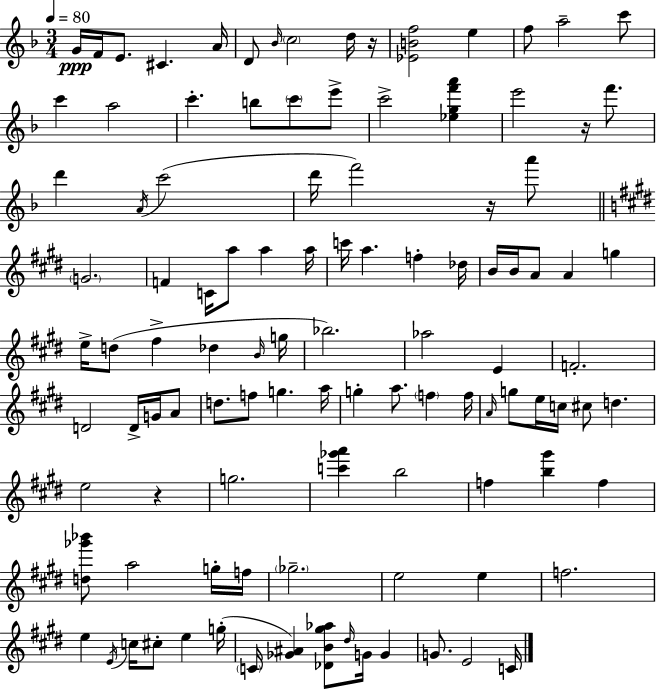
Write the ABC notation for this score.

X:1
T:
M:3/4
L:1/8
Q:1/4=80
K:Dm
!ppp!G/2 F/2 E3/2 ^C3 A/2 | D {B/2} c4 d/2 z/2 | [_E=Bf]4 =e2 | f !tenuto!a4 c' |
c'2 a4 | .c'3 =b c' !accent!e' | !accent!c'4 [_egf'a']2 | e'4 z/2 f'3/2 |
d'2 {/A/2} (c'4 | d'/2 f'4) z/2 a' ||
K:E
=G6 | =F2 =C/2 a a2 a/2 | =c'/2 a3 .=f2 _d/2 | B/2 B/2 A A2 =g2 |
!accent!e/2 (=d !accent!f2 _d2 {B/2} =g/2 | _b6) | _a4 E2 | .=F6 |
=D4 !accent!=D/2 =G/2 A | =d3/2 =f =g3 a/2 | .=g2 a3/2 =f2 =f/2 | {A/2} =g e/2 =c/2 ^c =d3 |
e4 z2 | =g6 | [=c'_g'a']2 b4 | =f2 [bg']2 =f2 |
[=d_g'_b'] a4 .=g/2 =f/2 | !tenuto!_g6 | e4 e2 | =f6 |
e2 {/E/2} =c/2 .^c e2 (.=g/2 | =C/2 [_G^A]2) [_DB^g_a] {^d/2} =G/2 =G2 | =G3/2 E4 =C/2 |]